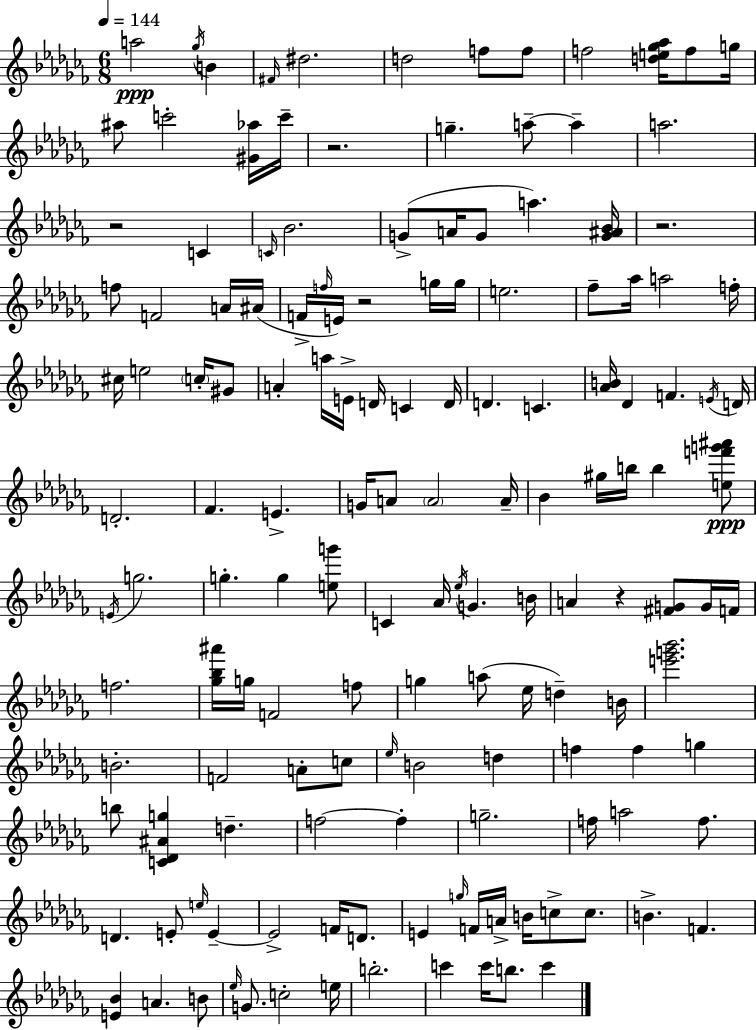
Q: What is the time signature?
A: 6/8